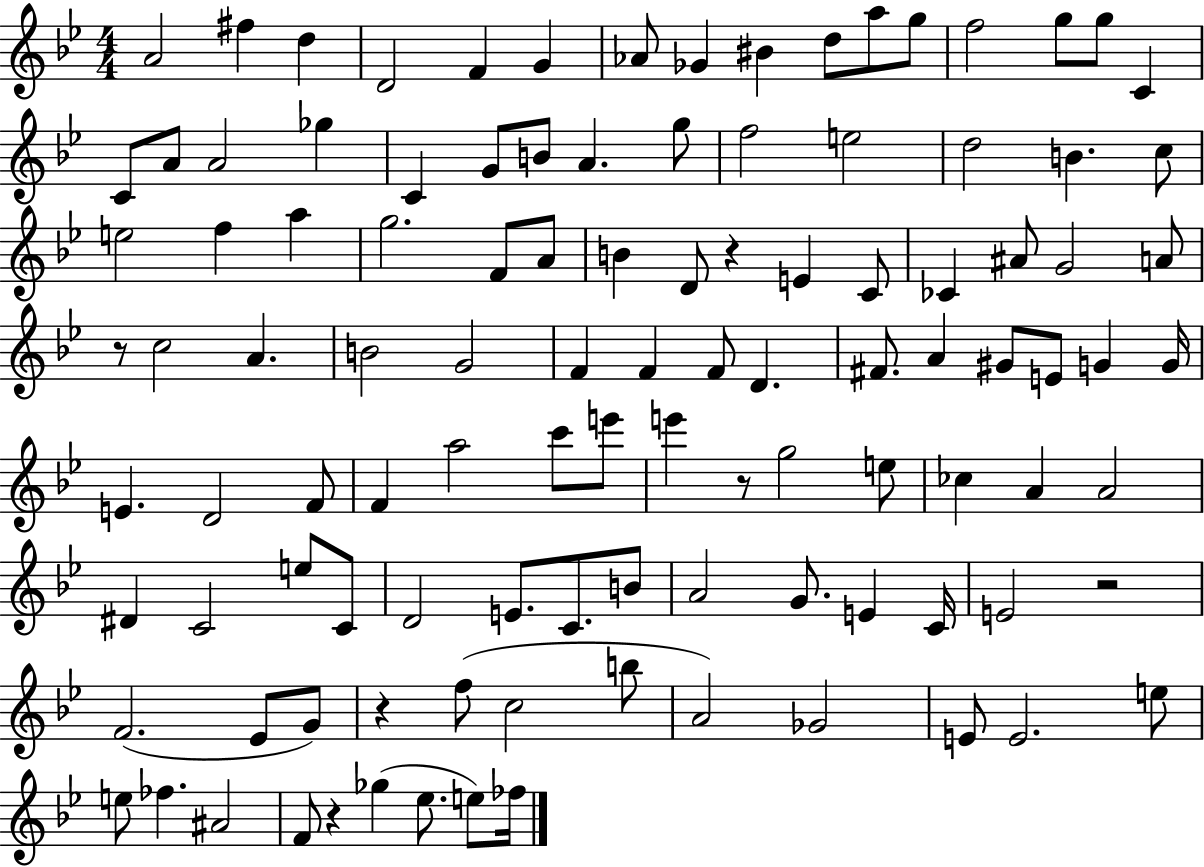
{
  \clef treble
  \numericTimeSignature
  \time 4/4
  \key bes \major
  a'2 fis''4 d''4 | d'2 f'4 g'4 | aes'8 ges'4 bis'4 d''8 a''8 g''8 | f''2 g''8 g''8 c'4 | \break c'8 a'8 a'2 ges''4 | c'4 g'8 b'8 a'4. g''8 | f''2 e''2 | d''2 b'4. c''8 | \break e''2 f''4 a''4 | g''2. f'8 a'8 | b'4 d'8 r4 e'4 c'8 | ces'4 ais'8 g'2 a'8 | \break r8 c''2 a'4. | b'2 g'2 | f'4 f'4 f'8 d'4. | fis'8. a'4 gis'8 e'8 g'4 g'16 | \break e'4. d'2 f'8 | f'4 a''2 c'''8 e'''8 | e'''4 r8 g''2 e''8 | ces''4 a'4 a'2 | \break dis'4 c'2 e''8 c'8 | d'2 e'8. c'8. b'8 | a'2 g'8. e'4 c'16 | e'2 r2 | \break f'2.( ees'8 g'8) | r4 f''8( c''2 b''8 | a'2) ges'2 | e'8 e'2. e''8 | \break e''8 fes''4. ais'2 | f'8 r4 ges''4( ees''8. e''8) fes''16 | \bar "|."
}